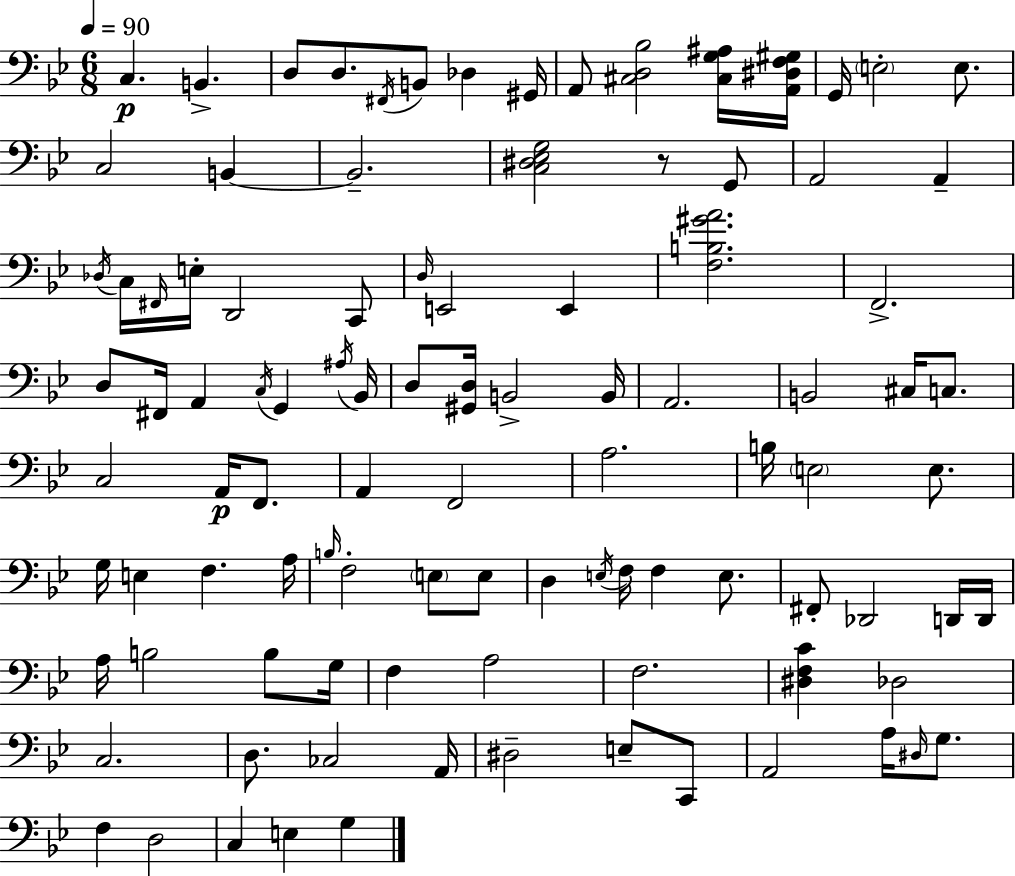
{
  \clef bass
  \numericTimeSignature
  \time 6/8
  \key bes \major
  \tempo 4 = 90
  c4.\p b,4.-> | d8 d8. \acciaccatura { fis,16 } b,8 des4 gis,16 | a,8 <cis d bes>2 <cis g ais>16 <a, dis f gis>16 | g,16 \parenthesize e2-. e8. | \break c2 b,4~ | b,2.-- | <c dis ees g>2 r8 g,8 | a,2 a,4-- | \break \acciaccatura { des16 } c16 \grace { fis,16 } e16-. d,2 c,8 | \grace { d16 } e,2 e,4 | <f b gis' a'>2. | f,2.-> | \break d8 fis,16 a,4 \acciaccatura { c16 } g,4 \acciaccatura { ais16 } bes,16 | d8 <gis, d>16 b,2-> b,16 | a,2. | b,2 cis16 c8. | \break c2 a,16\p f,8. | a,4 f,2 | a2. | b16 \parenthesize e2 e8. | \break g16 e4 f4. a16 | \grace { b16 } f2-. \parenthesize e8 e8 | d4 \acciaccatura { e16 } f16 f4 e8. | fis,8-. des,2 d,16 d,16 | \break a16 b2 b8 g16 | f4 a2 | f2. | <dis f c'>4 des2 | \break c2. | d8. ces2 a,16 | dis2-- e8-- c,8 | a,2 a16 \grace { dis16 } g8. | \break f4 d2 | c4 e4 g4 | \bar "|."
}